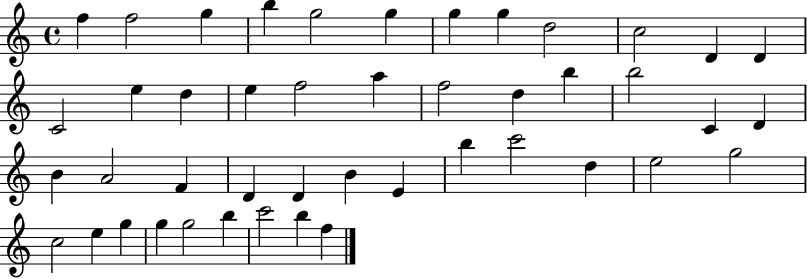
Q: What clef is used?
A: treble